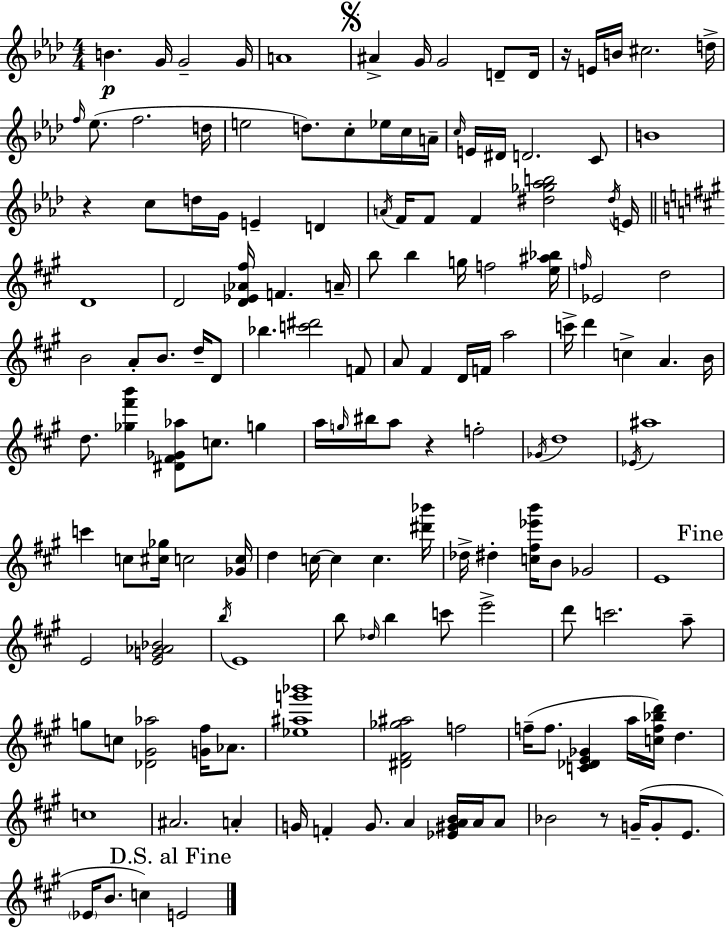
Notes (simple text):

B4/q. G4/s G4/h G4/s A4/w A#4/q G4/s G4/h D4/e D4/s R/s E4/s B4/s C#5/h. D5/s {F5/s} Eb5/e. F5/h. D5/s E5/h D5/e. C5/e Eb5/s C5/s A4/s {C5/s} E4/s D#4/s D4/h. C4/e B4/w R/q C5/e D5/s G4/s E4/q D4/q {A4/s} F4/s F4/e F4/q [D#5,Gb5,Ab5,B5]/h {D#5/s} E4/s D4/w D4/h [D4,Eb4,Ab4,F#5]/s F4/q. A4/s B5/e B5/q G5/s F5/h [E5,A#5,Bb5]/s {F5/s} Eb4/h D5/h B4/h A4/e B4/e. D5/s D4/e Bb5/q. [C6,D#6]/h F4/e A4/e F#4/q D4/s F4/s A5/h C6/s D6/q C5/q A4/q. B4/s D5/e. [Gb5,F#6,B6]/q [D#4,F#4,Gb4,Ab5]/e C5/e. G5/q A5/s {G5/s} B#5/s A5/e R/q F5/h {Gb4/s} D5/w {Eb4/s} A#5/w C6/q C5/e [C#5,Gb5]/s C5/h [Gb4,C5]/s D5/q C5/s C5/q C5/q. [D#6,Bb6]/s Db5/s D#5/q [C5,F#5,Eb6,B6]/s B4/e Gb4/h E4/w E4/h [E4,G4,Ab4,Bb4]/h {B5/s} E4/w B5/e {Db5/s} B5/q C6/e E6/h D6/e C6/h. A5/e G5/e C5/e [Db4,G#4,Ab5]/h [G4,F#5]/s Ab4/e. [Eb5,A#5,G6,Bb6]/w [D#4,F#4,Gb5,A#5]/h F5/h F5/s F5/e. [C4,Db4,E4,Gb4]/q A5/s [C5,F5,Bb5,D6]/s D5/q. C5/w A#4/h. A4/q G4/s F4/q G4/e. A4/q [Eb4,G#4,A4,B4]/s A4/s A4/e Bb4/h R/e G4/s G4/e E4/e. Eb4/s B4/e. C5/q E4/h